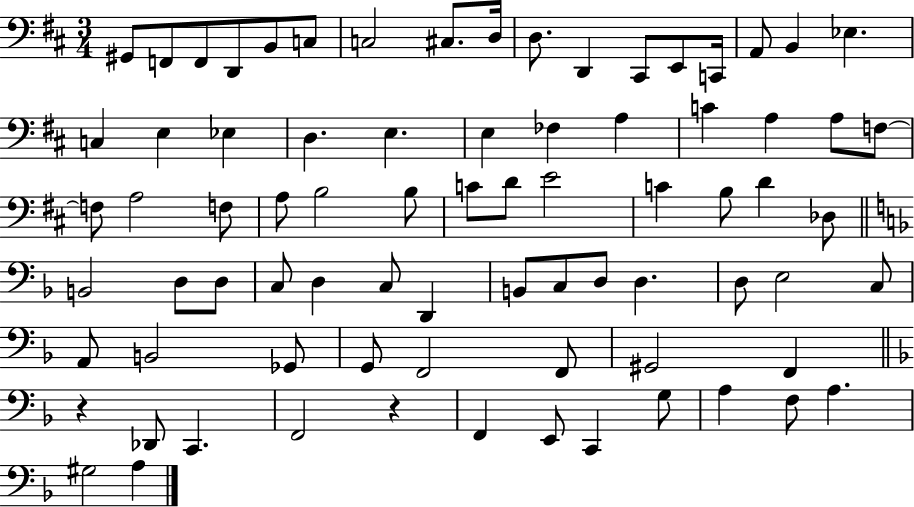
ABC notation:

X:1
T:
M:3/4
L:1/8
K:D clef=bass
^G,, =F,, =F,, D,, B,, =C, | =C,4 ^C,3/2 D,/2 | D,3/2 D,,2 C,, E,, =C,,/2 | A,, B,,2 _E,3 |
=C,2 E,2 _E,2 | D,3 E,3 | E,2 _F,2 A,2 | =C2 A,2 A, =F,- |
=F, A,4 =F, | A, B,4 B, | =C D E4 | =C2 B, D2 _D, ||
K:Dm clef=bass
=B,,4 D, D, | C, D,2 C, D,,2 | =B,, C, D, D,3 | D, E,4 C, |
A,, =B,,4 _G,, | G,, F,,4 F,, | ^G,,4 F,,2 ||
K:F clef=bass
z2 _D,, C,,3 | F,,4 z2 | F,,2 E,, C,,2 G, | A,2 F, A,3 |
^G,4 A,2 |]